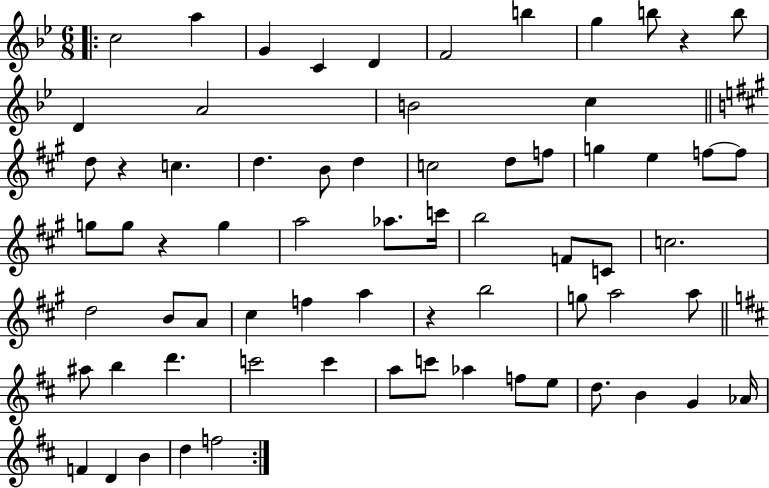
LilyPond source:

{
  \clef treble
  \numericTimeSignature
  \time 6/8
  \key bes \major
  \repeat volta 2 { \bar ".|:" c''2 a''4 | g'4 c'4 d'4 | f'2 b''4 | g''4 b''8 r4 b''8 | \break d'4 a'2 | b'2 c''4 | \bar "||" \break \key a \major d''8 r4 c''4. | d''4. b'8 d''4 | c''2 d''8 f''8 | g''4 e''4 f''8~ f''8 | \break g''8 g''8 r4 g''4 | a''2 aes''8. c'''16 | b''2 f'8 c'8 | c''2. | \break d''2 b'8 a'8 | cis''4 f''4 a''4 | r4 b''2 | g''8 a''2 a''8 | \break \bar "||" \break \key d \major ais''8 b''4 d'''4. | c'''2 c'''4 | a''8 c'''8 aes''4 f''8 e''8 | d''8. b'4 g'4 aes'16 | \break f'4 d'4 b'4 | d''4 f''2 | }
}